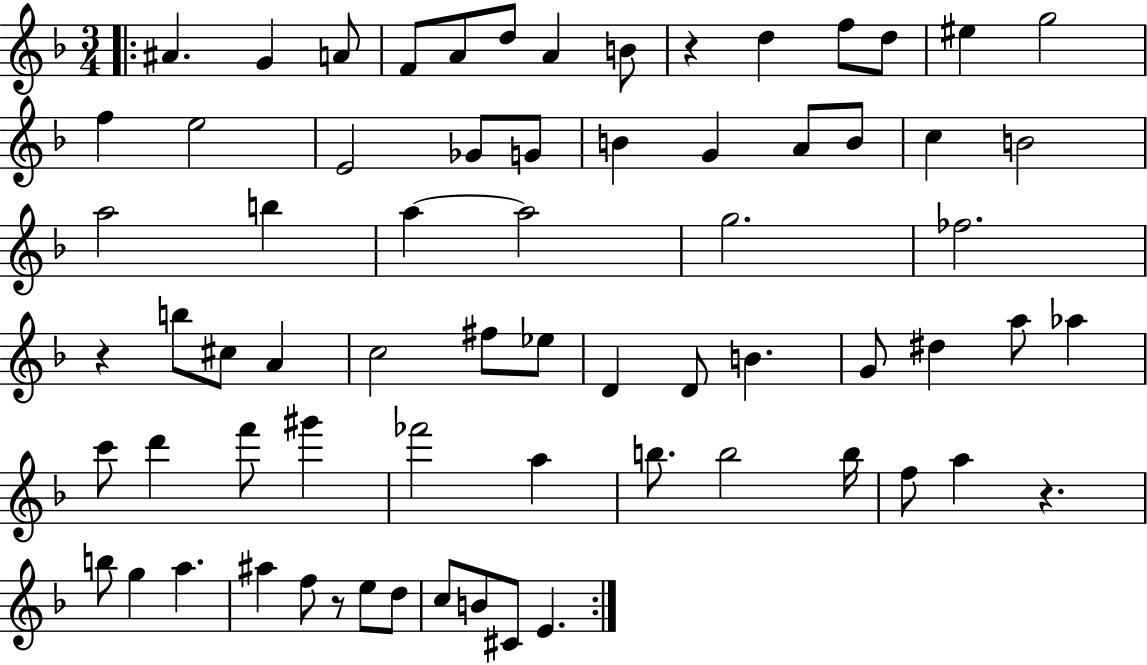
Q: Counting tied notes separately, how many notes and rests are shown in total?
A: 69